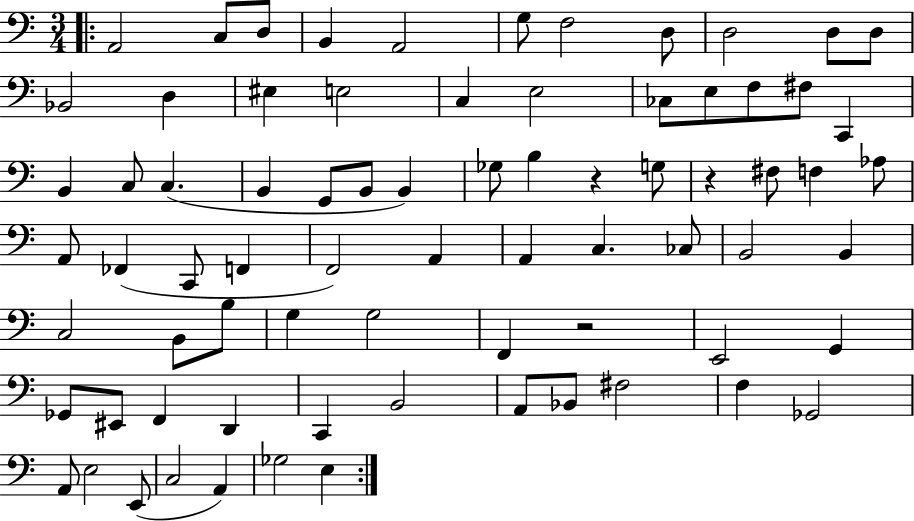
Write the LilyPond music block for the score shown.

{
  \clef bass
  \numericTimeSignature
  \time 3/4
  \key c \major
  \repeat volta 2 { \bar ".|:" a,2 c8 d8 | b,4 a,2 | g8 f2 d8 | d2 d8 d8 | \break bes,2 d4 | eis4 e2 | c4 e2 | ces8 e8 f8 fis8 c,4 | \break b,4 c8 c4.( | b,4 g,8 b,8 b,4) | ges8 b4 r4 g8 | r4 fis8 f4 aes8 | \break a,8 fes,4( c,8 f,4 | f,2) a,4 | a,4 c4. ces8 | b,2 b,4 | \break c2 b,8 b8 | g4 g2 | f,4 r2 | e,2 g,4 | \break ges,8 eis,8 f,4 d,4 | c,4 b,2 | a,8 bes,8 fis2 | f4 ges,2 | \break a,8 e2 e,8( | c2 a,4) | ges2 e4 | }
}